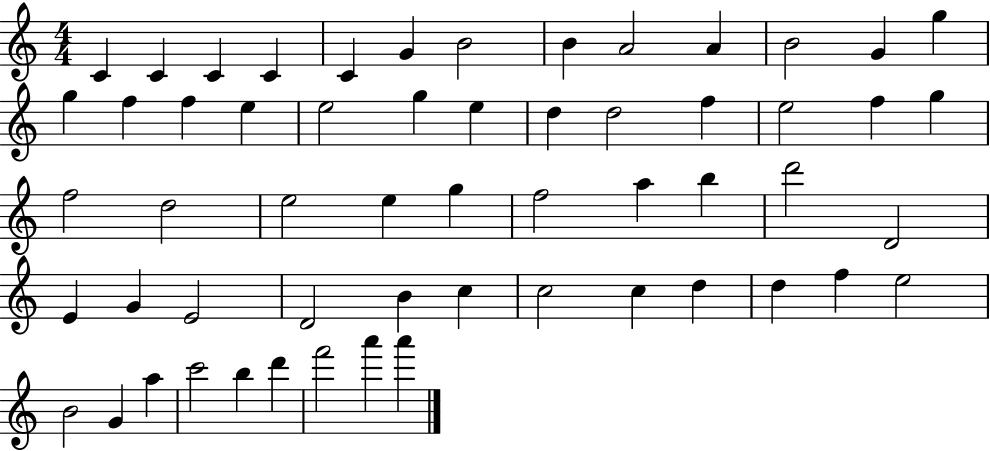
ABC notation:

X:1
T:
M:4/4
L:1/8
K:C
C2 C2 C2 C2 | C2 G2 B4 | B2 A4 A2 | B4 G2 g2 |
g2 f2 f2 e2 | e4 g2 e2 | d2 d4 f2 | e4 f2 g2 |
f4 d4 | e4 e2 g2 | f4 a2 b2 | d'4 D4 |
E2 G2 E4 | D4 B2 c2 | c4 c2 d2 | d2 f2 e4 |
B4 G2 a2 | c'4 b2 d'2 | f'4 a'2 a'2 |]